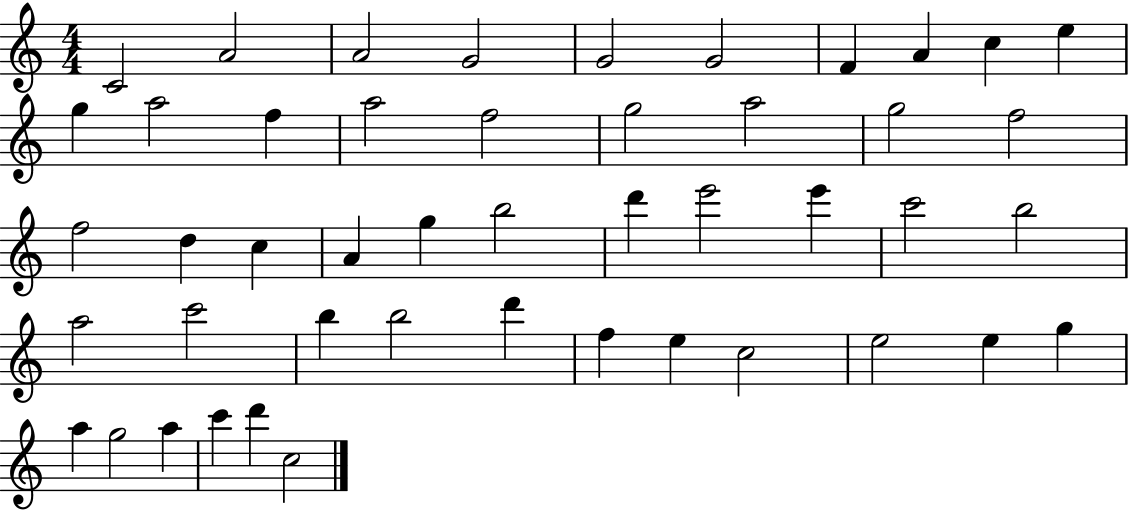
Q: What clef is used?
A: treble